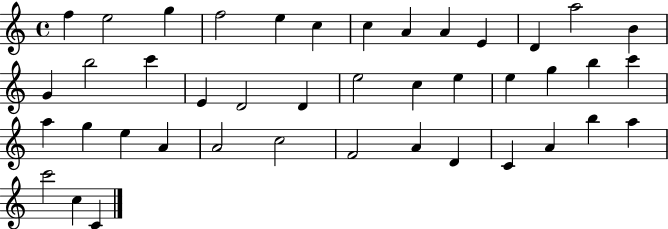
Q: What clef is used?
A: treble